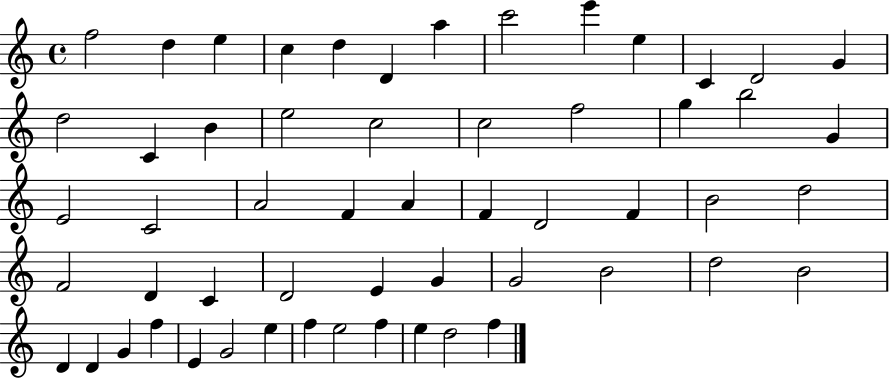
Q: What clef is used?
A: treble